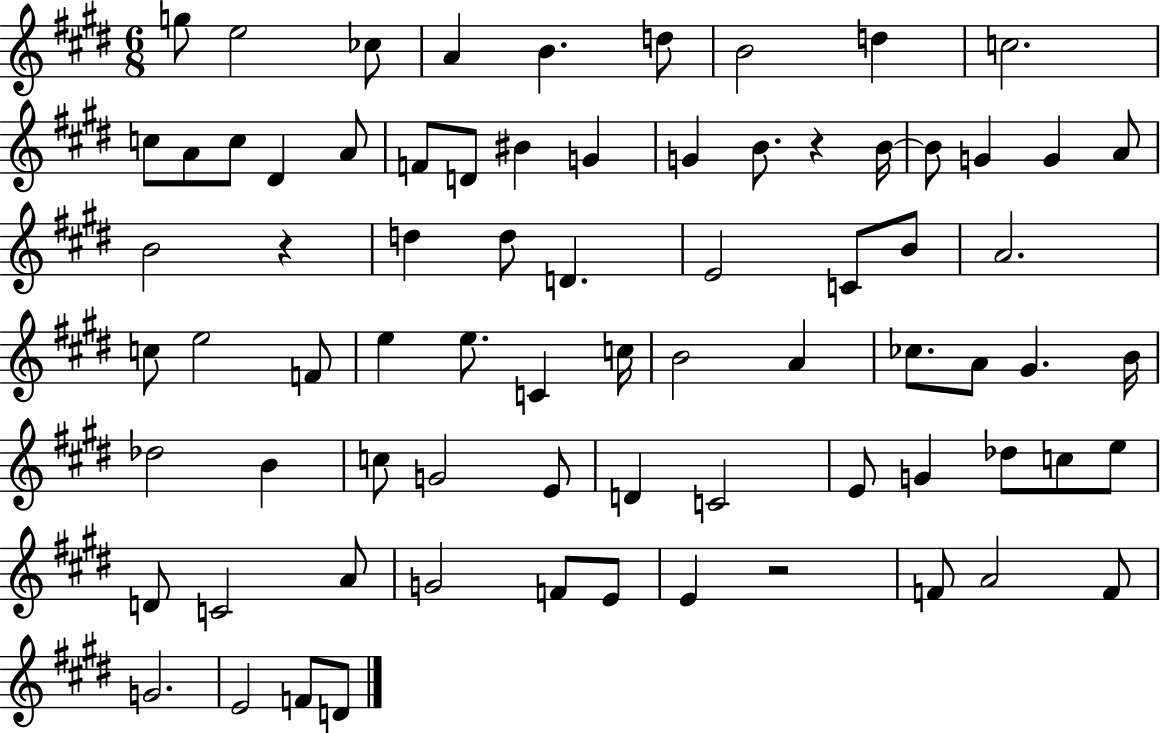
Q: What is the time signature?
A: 6/8